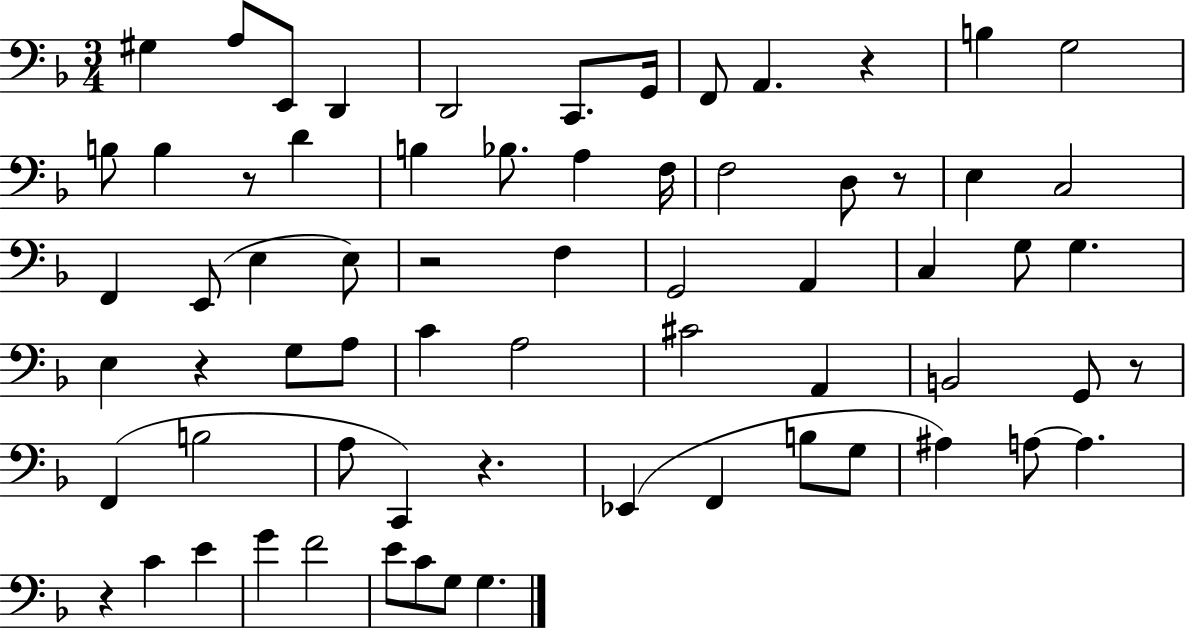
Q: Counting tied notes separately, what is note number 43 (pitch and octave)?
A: B3